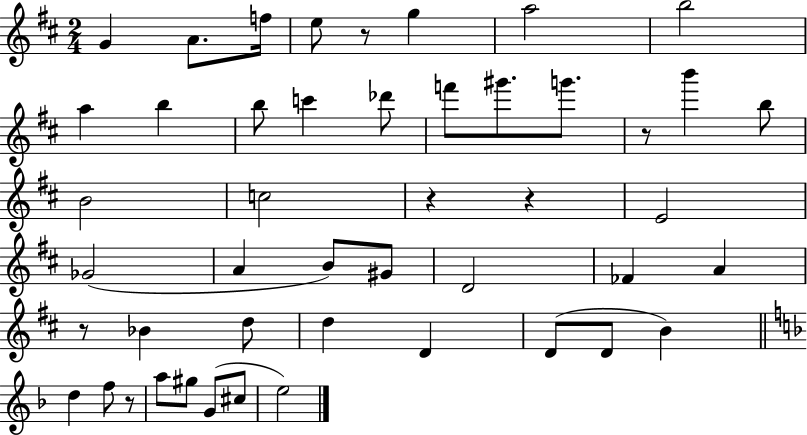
G4/q A4/e. F5/s E5/e R/e G5/q A5/h B5/h A5/q B5/q B5/e C6/q Db6/e F6/e G#6/e. G6/e. R/e B6/q B5/e B4/h C5/h R/q R/q E4/h Gb4/h A4/q B4/e G#4/e D4/h Fb4/q A4/q R/e Bb4/q D5/e D5/q D4/q D4/e D4/e B4/q D5/q F5/e R/e A5/e G#5/e G4/e C#5/e E5/h